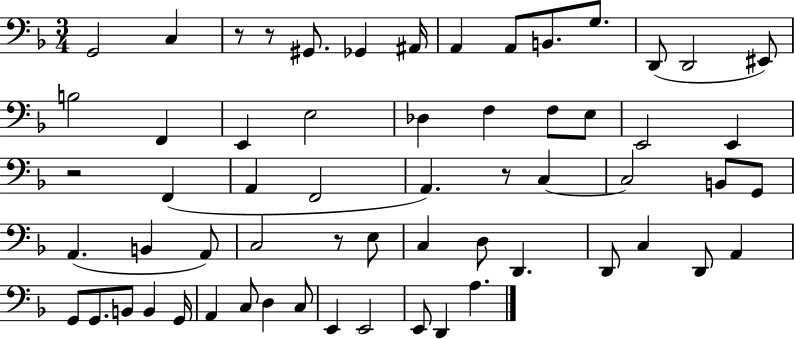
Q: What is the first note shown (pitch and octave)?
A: G2